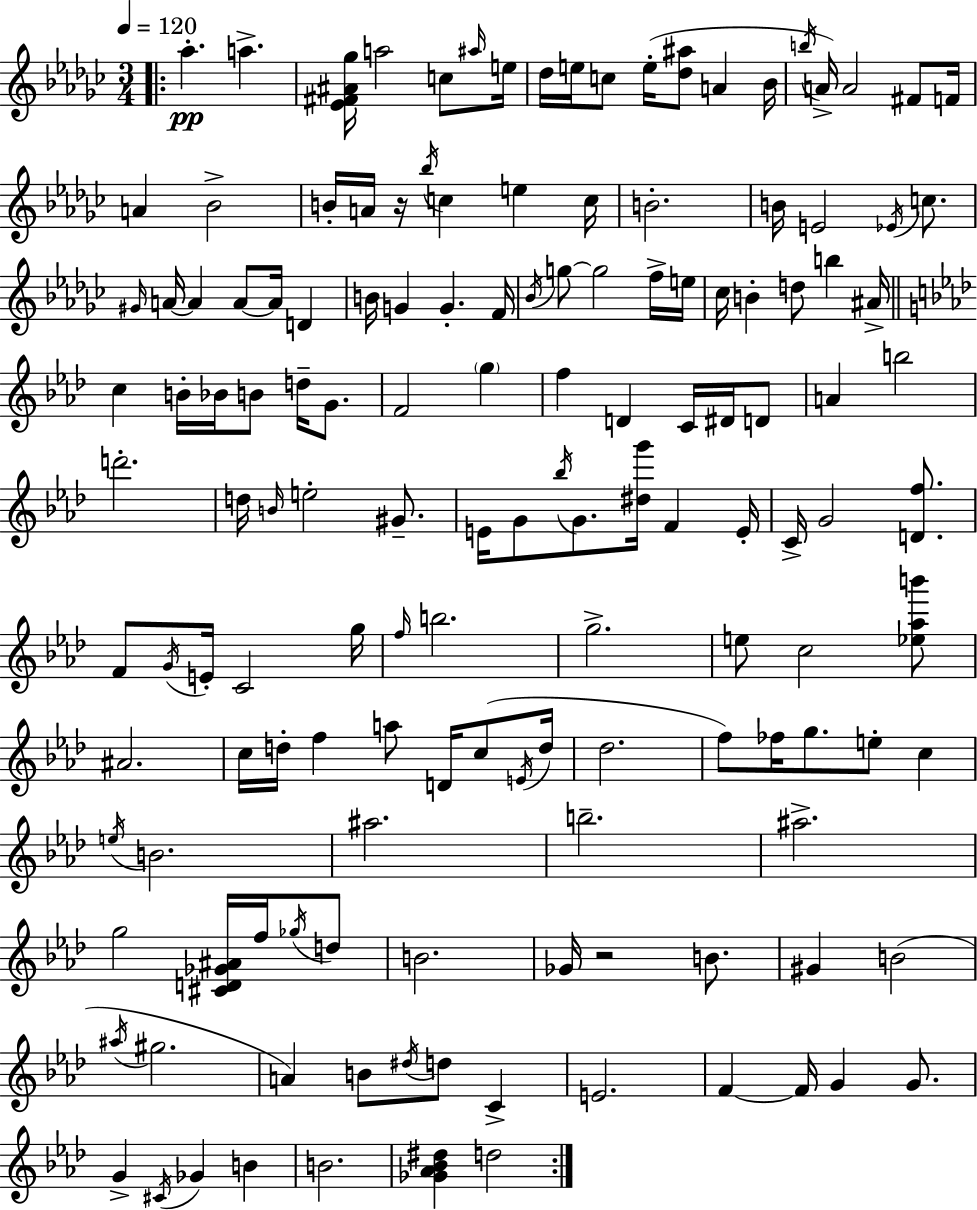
X:1
T:
M:3/4
L:1/8
Q:1/4=120
K:Ebm
|: !pp!.a3 !accent!=a3 | [E^F^Ag]/2 =a4 =c {^a/2} =e/2 | d/2 =e/2 =c (.=e/2 [d^a] =A2 B/2 | {/=b/2} !accent!=A/2) =A4 ^F =F/2 |
=A2 !accent!B4 | .=B/2 =A/2 z/2 {/_b/2} =c2 =e2 =c/2 | .=B6 | =B/2 =E4 {/_E/2} =c3/2 |
{^G/2} =A/2- =A2 =A- =A/2 =D2 | =B/2 =G2 .=G3 F/2 | {/B/2} =g- =g4 !accent!f/2 =e/2 | c/2 .=B2 =d =b2 !accent!^A/2 ||
K:Ab
c2 .=B/2 _B/2 =B !tenuto!=d/2 G3/2 | F4 g2 | f2 =D2 C/2 ^D/2 =D | =A2 =b4 |
.=d'6 | =d/2 {=B/2} .=e4 !tenuto!^G3/2 | =E/2 G {/b/2} G3/2 [^dg']/2 F2 .=E/2 | !accent!C/2 G4 [=Df]3/2 |
F {/G/2} .=E/2 C4 g/2 | {f/2} =b6 | !accent!g6 | =e c4 [_ea=b'] |
^A6 | c/2 .=d/2 f2 =a =D/2 (c {/=E/2} =d/2 | d6 | f) _f/2 g3/2 .=e c2 |
{/=e/2} =B6 | ^a6 | !tenuto!=b6 | !accent!^a6 |
g4 [^C=D_G^A]/2 f/2 {/_g/2} =d | =B6 | _G/2 z4 =B3/2 | ^G2 (=B4 |
{/^a/2} ^g6 | =A2) =B {/^d/2} =d !accent!C2 | =E6 | F2- F/2 G2 G3/2 |
!accent!G2 {/^C/2} _G2 =B2 | =B6 | [_GAB^d]2 =d4 :|